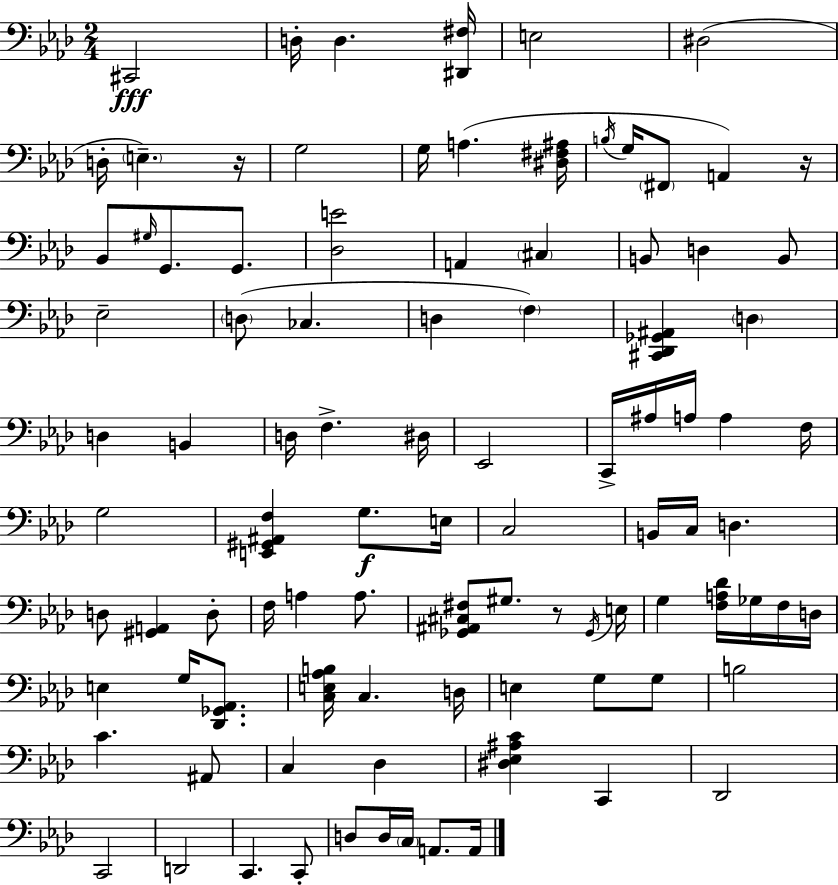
{
  \clef bass
  \numericTimeSignature
  \time 2/4
  \key aes \major
  cis,2\fff | d16-. d4. <dis, fis>16 | e2 | dis2( | \break d16-. \parenthesize e4.--) r16 | g2 | g16 a4.( <dis fis ais>16 | \acciaccatura { b16 } g16 \parenthesize fis,8 a,4) r16 | \break bes,8 \grace { gis16 } g,8. g,8. | <des e'>2 | a,4 \parenthesize cis4 | b,8 d4 b,8 | \break ees2-- | \parenthesize d8( ces4. | d4 \parenthesize f4) | <cis, des, ges, ais,>4 \parenthesize d4 | \break d4 b,4 | d16 f4.-> dis16 | ees,2 | c,16-> ais16 a16 a4 f16 | \break g2 | <e, gis, ais, f>4 g8.\f e16 | c2 | b,16 c16 d4. | \break d8 <gis, a,>4 d8-. | f16 a4 a8. | <ges, ais, cis fis>8 gis8. r8 \acciaccatura { ges,16 } e16 | g4 <f a des'>16 ges16 f16 d16 | \break e4 g16 <des, ges, aes,>8. | <c e aes b>16 c4. d16 | e4 g8 g8 | b2 | \break c'4. ais,8 | c4 des4 | <dis ees ais c'>4 c,4 | des,2 | \break c,2 | d,2 | c,4. c,8-. | d8 d16 \parenthesize c16 a,8. a,16 | \break \bar "|."
}